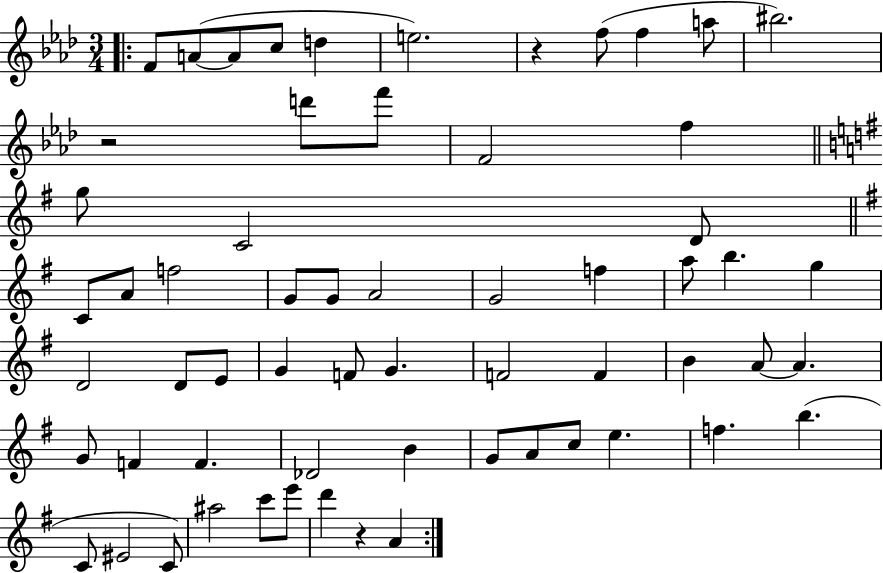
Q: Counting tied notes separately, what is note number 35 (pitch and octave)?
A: F4